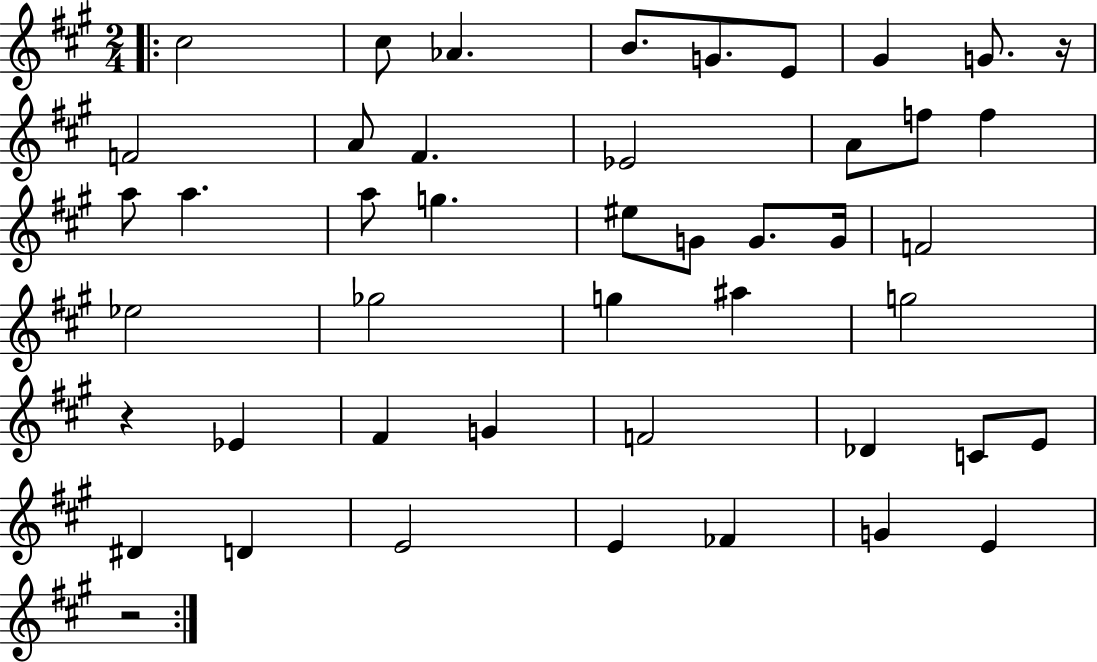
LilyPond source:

{
  \clef treble
  \numericTimeSignature
  \time 2/4
  \key a \major
  \repeat volta 2 { \bar ".|:" cis''2 | cis''8 aes'4. | b'8. g'8. e'8 | gis'4 g'8. r16 | \break f'2 | a'8 fis'4. | ees'2 | a'8 f''8 f''4 | \break a''8 a''4. | a''8 g''4. | eis''8 g'8 g'8. g'16 | f'2 | \break ees''2 | ges''2 | g''4 ais''4 | g''2 | \break r4 ees'4 | fis'4 g'4 | f'2 | des'4 c'8 e'8 | \break dis'4 d'4 | e'2 | e'4 fes'4 | g'4 e'4 | \break r2 | }
}